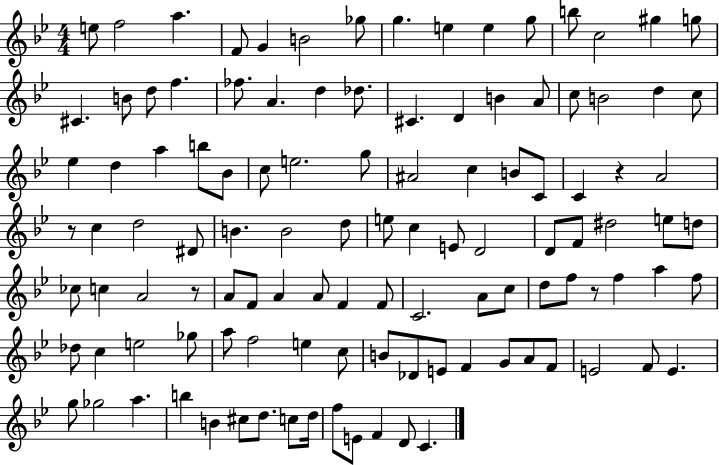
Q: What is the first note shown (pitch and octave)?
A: E5